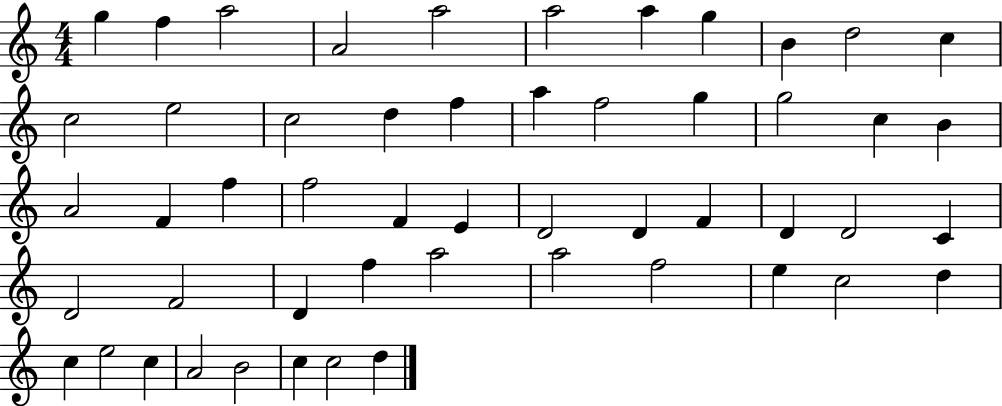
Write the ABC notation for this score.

X:1
T:
M:4/4
L:1/8
K:C
g2 f2 a4 | A4 a4 | a4 a2 g2 | B2 d4 c2 |
c4 e4 | c4 d2 f2 | a2 f4 g2 | g4 c2 B2 |
A4 F2 f2 | f4 F2 E2 | D4 D2 F2 | D2 D4 C2 |
D4 F4 | D2 f2 a4 | a4 f4 | e2 c4 d2 |
c2 e4 c2 | A4 B4 | c2 c4 d2 |]